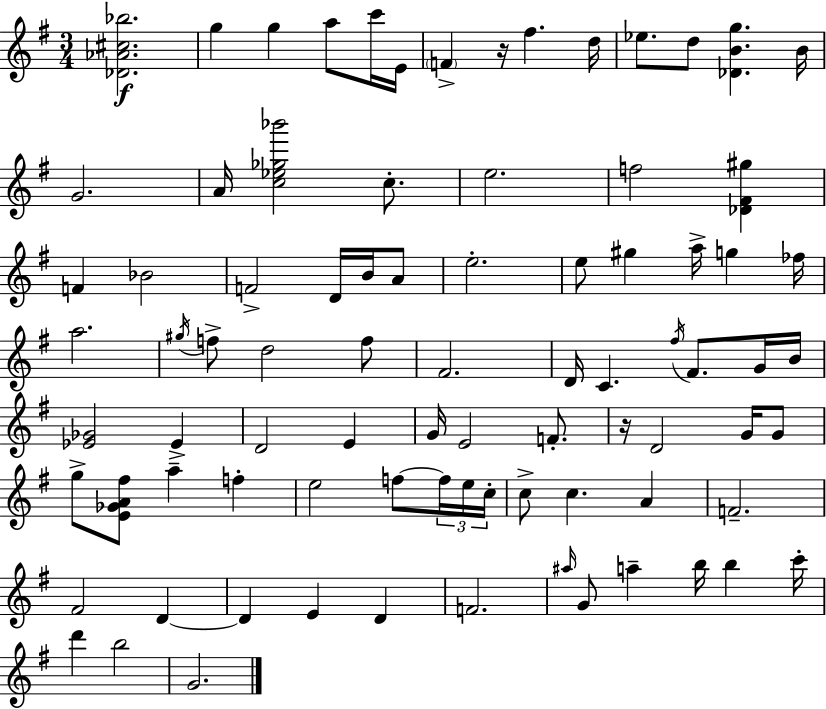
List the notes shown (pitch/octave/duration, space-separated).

[Db4,Ab4,C#5,Bb5]/h. G5/q G5/q A5/e C6/s E4/s F4/q R/s F#5/q. D5/s Eb5/e. D5/e [Db4,B4,G5]/q. B4/s G4/h. A4/s [C5,Eb5,Gb5,Bb6]/h C5/e. E5/h. F5/h [Db4,F#4,G#5]/q F4/q Bb4/h F4/h D4/s B4/s A4/e E5/h. E5/e G#5/q A5/s G5/q Fb5/s A5/h. {G#5/s} F5/e D5/h F5/e F#4/h. D4/s C4/q. {F#5/s} F#4/e. G4/s B4/s [Eb4,Gb4]/h Eb4/q D4/h E4/q G4/s E4/h F4/e. R/s D4/h G4/s G4/e G5/e [E4,Gb4,A4,F#5]/e A5/q F5/q E5/h F5/e 3(F5/s E5/s C5/s) C5/e C5/q. A4/q F4/h. F#4/h D4/q D4/q E4/q D4/q F4/h. {A#5/s} G4/e A5/q B5/s B5/q C6/s D6/q B5/h G4/h.